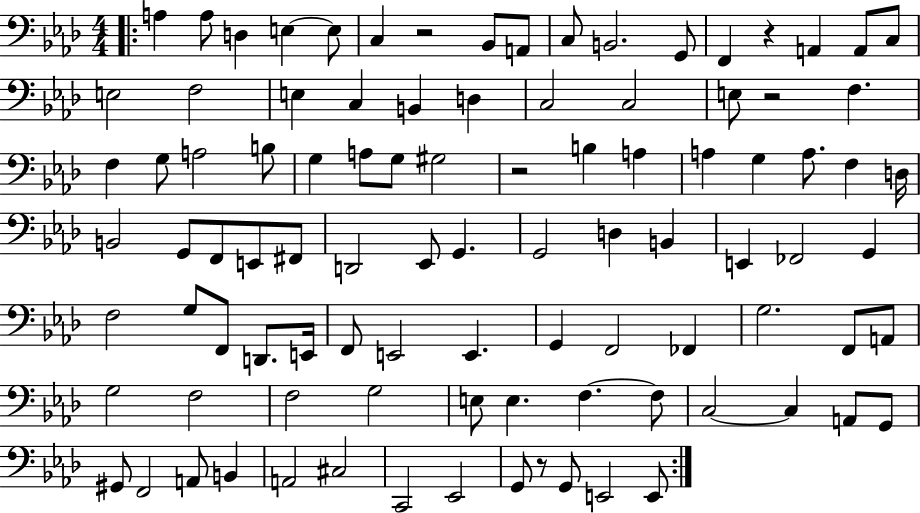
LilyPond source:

{
  \clef bass
  \numericTimeSignature
  \time 4/4
  \key aes \major
  \repeat volta 2 { \bar ".|:" a4 a8 d4 e4~ e8 | c4 r2 bes,8 a,8 | c8 b,2. g,8 | f,4 r4 a,4 a,8 c8 | \break e2 f2 | e4 c4 b,4 d4 | c2 c2 | e8 r2 f4. | \break f4 g8 a2 b8 | g4 a8 g8 gis2 | r2 b4 a4 | a4 g4 a8. f4 d16 | \break b,2 g,8 f,8 e,8 fis,8 | d,2 ees,8 g,4. | g,2 d4 b,4 | e,4 fes,2 g,4 | \break f2 g8 f,8 d,8. e,16 | f,8 e,2 e,4. | g,4 f,2 fes,4 | g2. f,8 a,8 | \break g2 f2 | f2 g2 | e8 e4. f4.~ f8 | c2~ c4 a,8 g,8 | \break gis,8 f,2 a,8 b,4 | a,2 cis2 | c,2 ees,2 | g,8 r8 g,8 e,2 e,8 | \break }
}